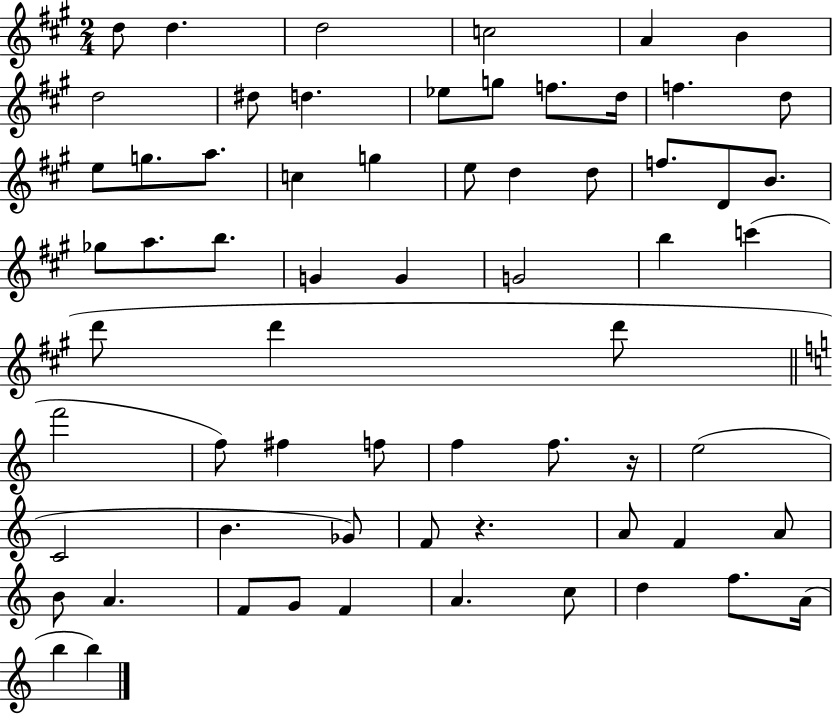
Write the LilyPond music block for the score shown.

{
  \clef treble
  \numericTimeSignature
  \time 2/4
  \key a \major
  d''8 d''4. | d''2 | c''2 | a'4 b'4 | \break d''2 | dis''8 d''4. | ees''8 g''8 f''8. d''16 | f''4. d''8 | \break e''8 g''8. a''8. | c''4 g''4 | e''8 d''4 d''8 | f''8. d'8 b'8. | \break ges''8 a''8. b''8. | g'4 g'4 | g'2 | b''4 c'''4( | \break d'''8 d'''4 d'''8 | \bar "||" \break \key c \major f'''2 | f''8) fis''4 f''8 | f''4 f''8. r16 | e''2( | \break c'2 | b'4. ges'8) | f'8 r4. | a'8 f'4 a'8 | \break b'8 a'4. | f'8 g'8 f'4 | a'4. c''8 | d''4 f''8. a'16( | \break b''4 b''4) | \bar "|."
}